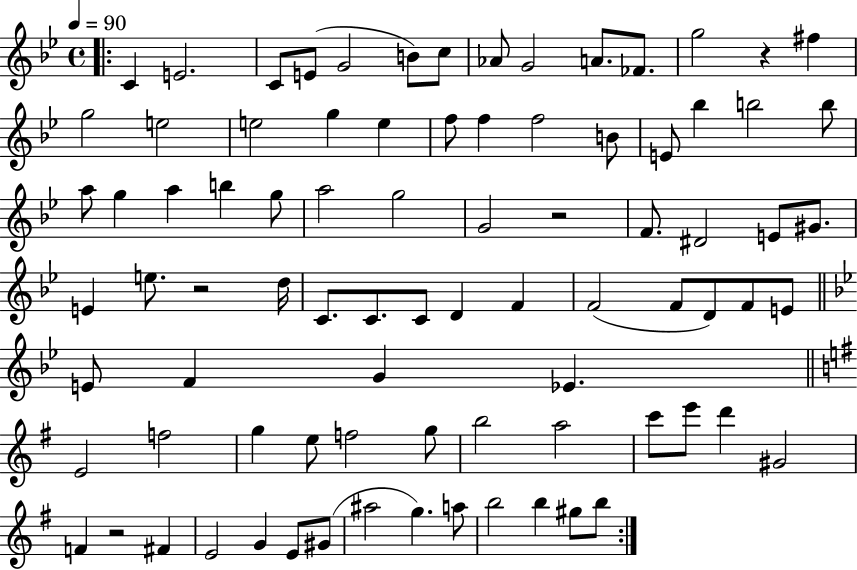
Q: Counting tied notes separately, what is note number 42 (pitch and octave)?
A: C4